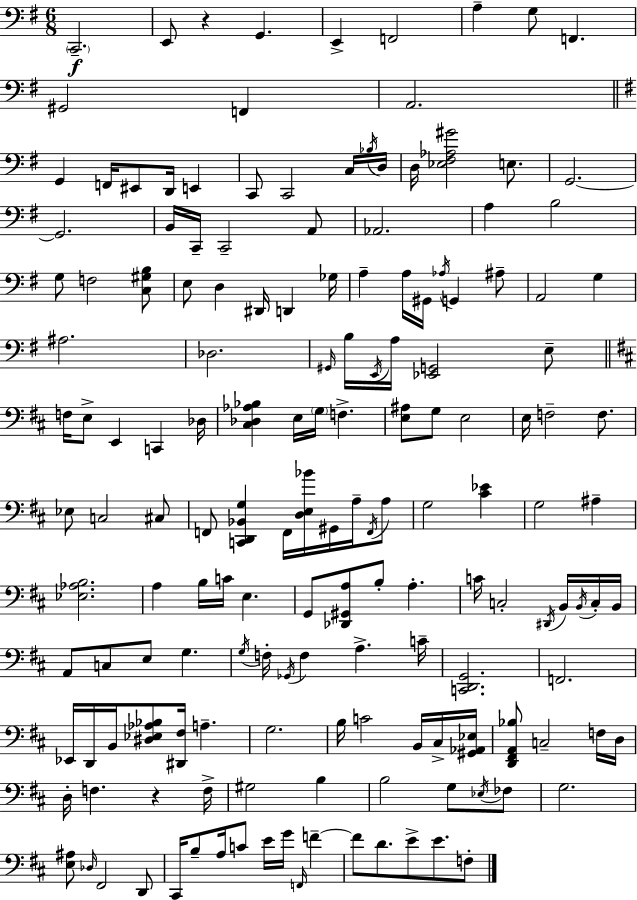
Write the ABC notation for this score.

X:1
T:
M:6/8
L:1/8
K:Em clef=bass
!f!!tenuto!C,,6 | E,, z2 G,,3 | !accent!E,,2 =F,,4 | !tenuto!A,2 G, =F,,3 |
^G,,4 =F,,2 | A,,6 ||
K:G clef=bass
G,,2 =F,,/2 ^E,, D,,/2 =E,,2 | C,, C,,4 C,/2 {/_B,/2} D,/2 | D,/2 [_E,F,_A,^G]4 =E,3/2 | G,,6- |
G,,6 | B,,/2 !tenuto!C,,/2 !tenuto!C,,4 A,, | _A,,6 | A,2 B,4 |
G, =F,4 [C,^G,B,] | E, D,2 ^D,,/2 =D,,2 _G,/2 | !tenuto!A,2 A,/2 ^G,,/2 {/_A,/2} =G,,2 !tenuto!^A, | A,,4 G,2 |
^A,6 | _D,6 | {^G,,/2} B,/2 {/E,,/2} A,/2 [_E,,=G,,]4 !tenuto!=E, ||
K:D clef=bass
=F,/2 !accent!E, E,,2 =C,,2 _D,/2 | [C,_D,_A,_B,]2 E,/2 G,/2 !accent!=F,3 | [E,^A,] G, E,4 | E,/2 !tenuto!=F,4 =F,3/2 |
_E, =C,4 ^C, | =F,, [=C,,D,,_B,,G,]2 =F,,/2 [D,E,_B]/2 ^G,,/2 !tenuto!A,/2 {/=F,,/2} A, | G,4 [C_E]2 | G,4 !tenuto!^A,2 |
[_E,_A,B,]6 | A,2 B,/2 =C/2 E,3 | G,, [_D,,^G,,A,] .B, .A,3 | =C/2 .=C,4 {/^D,,/2} B,,/2 {/B,,/2} .=C,/2 B,,/2 |
A,, =C, E, G,3 | {/G,/2} .=F,/2 {/_G,,/2} =F,2 !accent!A,3 !tenuto!=C/2 | [=C,,D,,G,,]6 | =F,,6 |
_E,,/2 D,,/2 B,,/2 [^D,_E,_A,_B,] [^D,,F,]/2 !tenuto!=A,3 | G,6 | B,/2 =C4 B,,/2 !accent!^C,/2 [^G,,_A,,_E,]/2 | [D,,F,,A,,_B,] !tenuto!=C,4 =F,/2 D,/2 |
.D,/2 =F,3 z2 !accent!=F,/2 | ^G,4 B,2 | B,4 G, {/_E,/2} _F, | G,6 |
[E,^A,] {_D,/2} F,,4 =D,, | C,,/2 !tenuto!B, A,/2 =C E/2 G/2 {=F,,/2} !tenuto!=F2- | =F D3/2 !accent!E E3/2 .=F, |]